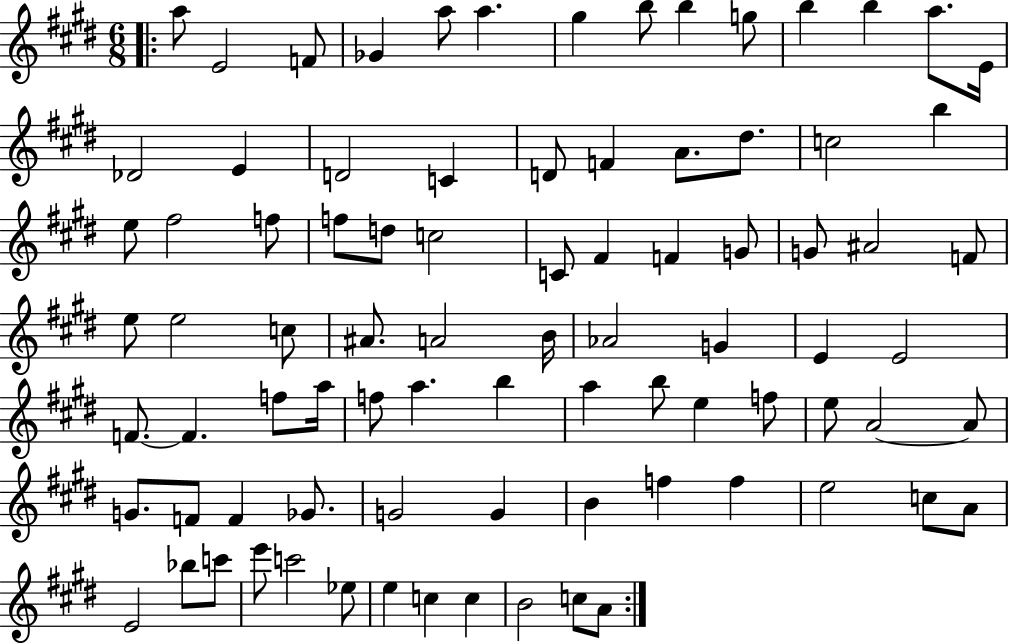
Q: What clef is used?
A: treble